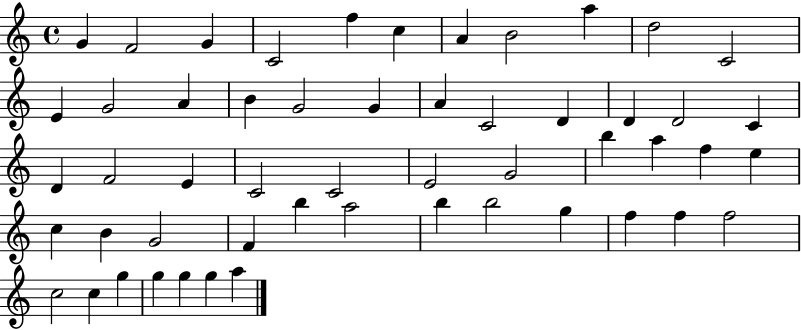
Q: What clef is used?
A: treble